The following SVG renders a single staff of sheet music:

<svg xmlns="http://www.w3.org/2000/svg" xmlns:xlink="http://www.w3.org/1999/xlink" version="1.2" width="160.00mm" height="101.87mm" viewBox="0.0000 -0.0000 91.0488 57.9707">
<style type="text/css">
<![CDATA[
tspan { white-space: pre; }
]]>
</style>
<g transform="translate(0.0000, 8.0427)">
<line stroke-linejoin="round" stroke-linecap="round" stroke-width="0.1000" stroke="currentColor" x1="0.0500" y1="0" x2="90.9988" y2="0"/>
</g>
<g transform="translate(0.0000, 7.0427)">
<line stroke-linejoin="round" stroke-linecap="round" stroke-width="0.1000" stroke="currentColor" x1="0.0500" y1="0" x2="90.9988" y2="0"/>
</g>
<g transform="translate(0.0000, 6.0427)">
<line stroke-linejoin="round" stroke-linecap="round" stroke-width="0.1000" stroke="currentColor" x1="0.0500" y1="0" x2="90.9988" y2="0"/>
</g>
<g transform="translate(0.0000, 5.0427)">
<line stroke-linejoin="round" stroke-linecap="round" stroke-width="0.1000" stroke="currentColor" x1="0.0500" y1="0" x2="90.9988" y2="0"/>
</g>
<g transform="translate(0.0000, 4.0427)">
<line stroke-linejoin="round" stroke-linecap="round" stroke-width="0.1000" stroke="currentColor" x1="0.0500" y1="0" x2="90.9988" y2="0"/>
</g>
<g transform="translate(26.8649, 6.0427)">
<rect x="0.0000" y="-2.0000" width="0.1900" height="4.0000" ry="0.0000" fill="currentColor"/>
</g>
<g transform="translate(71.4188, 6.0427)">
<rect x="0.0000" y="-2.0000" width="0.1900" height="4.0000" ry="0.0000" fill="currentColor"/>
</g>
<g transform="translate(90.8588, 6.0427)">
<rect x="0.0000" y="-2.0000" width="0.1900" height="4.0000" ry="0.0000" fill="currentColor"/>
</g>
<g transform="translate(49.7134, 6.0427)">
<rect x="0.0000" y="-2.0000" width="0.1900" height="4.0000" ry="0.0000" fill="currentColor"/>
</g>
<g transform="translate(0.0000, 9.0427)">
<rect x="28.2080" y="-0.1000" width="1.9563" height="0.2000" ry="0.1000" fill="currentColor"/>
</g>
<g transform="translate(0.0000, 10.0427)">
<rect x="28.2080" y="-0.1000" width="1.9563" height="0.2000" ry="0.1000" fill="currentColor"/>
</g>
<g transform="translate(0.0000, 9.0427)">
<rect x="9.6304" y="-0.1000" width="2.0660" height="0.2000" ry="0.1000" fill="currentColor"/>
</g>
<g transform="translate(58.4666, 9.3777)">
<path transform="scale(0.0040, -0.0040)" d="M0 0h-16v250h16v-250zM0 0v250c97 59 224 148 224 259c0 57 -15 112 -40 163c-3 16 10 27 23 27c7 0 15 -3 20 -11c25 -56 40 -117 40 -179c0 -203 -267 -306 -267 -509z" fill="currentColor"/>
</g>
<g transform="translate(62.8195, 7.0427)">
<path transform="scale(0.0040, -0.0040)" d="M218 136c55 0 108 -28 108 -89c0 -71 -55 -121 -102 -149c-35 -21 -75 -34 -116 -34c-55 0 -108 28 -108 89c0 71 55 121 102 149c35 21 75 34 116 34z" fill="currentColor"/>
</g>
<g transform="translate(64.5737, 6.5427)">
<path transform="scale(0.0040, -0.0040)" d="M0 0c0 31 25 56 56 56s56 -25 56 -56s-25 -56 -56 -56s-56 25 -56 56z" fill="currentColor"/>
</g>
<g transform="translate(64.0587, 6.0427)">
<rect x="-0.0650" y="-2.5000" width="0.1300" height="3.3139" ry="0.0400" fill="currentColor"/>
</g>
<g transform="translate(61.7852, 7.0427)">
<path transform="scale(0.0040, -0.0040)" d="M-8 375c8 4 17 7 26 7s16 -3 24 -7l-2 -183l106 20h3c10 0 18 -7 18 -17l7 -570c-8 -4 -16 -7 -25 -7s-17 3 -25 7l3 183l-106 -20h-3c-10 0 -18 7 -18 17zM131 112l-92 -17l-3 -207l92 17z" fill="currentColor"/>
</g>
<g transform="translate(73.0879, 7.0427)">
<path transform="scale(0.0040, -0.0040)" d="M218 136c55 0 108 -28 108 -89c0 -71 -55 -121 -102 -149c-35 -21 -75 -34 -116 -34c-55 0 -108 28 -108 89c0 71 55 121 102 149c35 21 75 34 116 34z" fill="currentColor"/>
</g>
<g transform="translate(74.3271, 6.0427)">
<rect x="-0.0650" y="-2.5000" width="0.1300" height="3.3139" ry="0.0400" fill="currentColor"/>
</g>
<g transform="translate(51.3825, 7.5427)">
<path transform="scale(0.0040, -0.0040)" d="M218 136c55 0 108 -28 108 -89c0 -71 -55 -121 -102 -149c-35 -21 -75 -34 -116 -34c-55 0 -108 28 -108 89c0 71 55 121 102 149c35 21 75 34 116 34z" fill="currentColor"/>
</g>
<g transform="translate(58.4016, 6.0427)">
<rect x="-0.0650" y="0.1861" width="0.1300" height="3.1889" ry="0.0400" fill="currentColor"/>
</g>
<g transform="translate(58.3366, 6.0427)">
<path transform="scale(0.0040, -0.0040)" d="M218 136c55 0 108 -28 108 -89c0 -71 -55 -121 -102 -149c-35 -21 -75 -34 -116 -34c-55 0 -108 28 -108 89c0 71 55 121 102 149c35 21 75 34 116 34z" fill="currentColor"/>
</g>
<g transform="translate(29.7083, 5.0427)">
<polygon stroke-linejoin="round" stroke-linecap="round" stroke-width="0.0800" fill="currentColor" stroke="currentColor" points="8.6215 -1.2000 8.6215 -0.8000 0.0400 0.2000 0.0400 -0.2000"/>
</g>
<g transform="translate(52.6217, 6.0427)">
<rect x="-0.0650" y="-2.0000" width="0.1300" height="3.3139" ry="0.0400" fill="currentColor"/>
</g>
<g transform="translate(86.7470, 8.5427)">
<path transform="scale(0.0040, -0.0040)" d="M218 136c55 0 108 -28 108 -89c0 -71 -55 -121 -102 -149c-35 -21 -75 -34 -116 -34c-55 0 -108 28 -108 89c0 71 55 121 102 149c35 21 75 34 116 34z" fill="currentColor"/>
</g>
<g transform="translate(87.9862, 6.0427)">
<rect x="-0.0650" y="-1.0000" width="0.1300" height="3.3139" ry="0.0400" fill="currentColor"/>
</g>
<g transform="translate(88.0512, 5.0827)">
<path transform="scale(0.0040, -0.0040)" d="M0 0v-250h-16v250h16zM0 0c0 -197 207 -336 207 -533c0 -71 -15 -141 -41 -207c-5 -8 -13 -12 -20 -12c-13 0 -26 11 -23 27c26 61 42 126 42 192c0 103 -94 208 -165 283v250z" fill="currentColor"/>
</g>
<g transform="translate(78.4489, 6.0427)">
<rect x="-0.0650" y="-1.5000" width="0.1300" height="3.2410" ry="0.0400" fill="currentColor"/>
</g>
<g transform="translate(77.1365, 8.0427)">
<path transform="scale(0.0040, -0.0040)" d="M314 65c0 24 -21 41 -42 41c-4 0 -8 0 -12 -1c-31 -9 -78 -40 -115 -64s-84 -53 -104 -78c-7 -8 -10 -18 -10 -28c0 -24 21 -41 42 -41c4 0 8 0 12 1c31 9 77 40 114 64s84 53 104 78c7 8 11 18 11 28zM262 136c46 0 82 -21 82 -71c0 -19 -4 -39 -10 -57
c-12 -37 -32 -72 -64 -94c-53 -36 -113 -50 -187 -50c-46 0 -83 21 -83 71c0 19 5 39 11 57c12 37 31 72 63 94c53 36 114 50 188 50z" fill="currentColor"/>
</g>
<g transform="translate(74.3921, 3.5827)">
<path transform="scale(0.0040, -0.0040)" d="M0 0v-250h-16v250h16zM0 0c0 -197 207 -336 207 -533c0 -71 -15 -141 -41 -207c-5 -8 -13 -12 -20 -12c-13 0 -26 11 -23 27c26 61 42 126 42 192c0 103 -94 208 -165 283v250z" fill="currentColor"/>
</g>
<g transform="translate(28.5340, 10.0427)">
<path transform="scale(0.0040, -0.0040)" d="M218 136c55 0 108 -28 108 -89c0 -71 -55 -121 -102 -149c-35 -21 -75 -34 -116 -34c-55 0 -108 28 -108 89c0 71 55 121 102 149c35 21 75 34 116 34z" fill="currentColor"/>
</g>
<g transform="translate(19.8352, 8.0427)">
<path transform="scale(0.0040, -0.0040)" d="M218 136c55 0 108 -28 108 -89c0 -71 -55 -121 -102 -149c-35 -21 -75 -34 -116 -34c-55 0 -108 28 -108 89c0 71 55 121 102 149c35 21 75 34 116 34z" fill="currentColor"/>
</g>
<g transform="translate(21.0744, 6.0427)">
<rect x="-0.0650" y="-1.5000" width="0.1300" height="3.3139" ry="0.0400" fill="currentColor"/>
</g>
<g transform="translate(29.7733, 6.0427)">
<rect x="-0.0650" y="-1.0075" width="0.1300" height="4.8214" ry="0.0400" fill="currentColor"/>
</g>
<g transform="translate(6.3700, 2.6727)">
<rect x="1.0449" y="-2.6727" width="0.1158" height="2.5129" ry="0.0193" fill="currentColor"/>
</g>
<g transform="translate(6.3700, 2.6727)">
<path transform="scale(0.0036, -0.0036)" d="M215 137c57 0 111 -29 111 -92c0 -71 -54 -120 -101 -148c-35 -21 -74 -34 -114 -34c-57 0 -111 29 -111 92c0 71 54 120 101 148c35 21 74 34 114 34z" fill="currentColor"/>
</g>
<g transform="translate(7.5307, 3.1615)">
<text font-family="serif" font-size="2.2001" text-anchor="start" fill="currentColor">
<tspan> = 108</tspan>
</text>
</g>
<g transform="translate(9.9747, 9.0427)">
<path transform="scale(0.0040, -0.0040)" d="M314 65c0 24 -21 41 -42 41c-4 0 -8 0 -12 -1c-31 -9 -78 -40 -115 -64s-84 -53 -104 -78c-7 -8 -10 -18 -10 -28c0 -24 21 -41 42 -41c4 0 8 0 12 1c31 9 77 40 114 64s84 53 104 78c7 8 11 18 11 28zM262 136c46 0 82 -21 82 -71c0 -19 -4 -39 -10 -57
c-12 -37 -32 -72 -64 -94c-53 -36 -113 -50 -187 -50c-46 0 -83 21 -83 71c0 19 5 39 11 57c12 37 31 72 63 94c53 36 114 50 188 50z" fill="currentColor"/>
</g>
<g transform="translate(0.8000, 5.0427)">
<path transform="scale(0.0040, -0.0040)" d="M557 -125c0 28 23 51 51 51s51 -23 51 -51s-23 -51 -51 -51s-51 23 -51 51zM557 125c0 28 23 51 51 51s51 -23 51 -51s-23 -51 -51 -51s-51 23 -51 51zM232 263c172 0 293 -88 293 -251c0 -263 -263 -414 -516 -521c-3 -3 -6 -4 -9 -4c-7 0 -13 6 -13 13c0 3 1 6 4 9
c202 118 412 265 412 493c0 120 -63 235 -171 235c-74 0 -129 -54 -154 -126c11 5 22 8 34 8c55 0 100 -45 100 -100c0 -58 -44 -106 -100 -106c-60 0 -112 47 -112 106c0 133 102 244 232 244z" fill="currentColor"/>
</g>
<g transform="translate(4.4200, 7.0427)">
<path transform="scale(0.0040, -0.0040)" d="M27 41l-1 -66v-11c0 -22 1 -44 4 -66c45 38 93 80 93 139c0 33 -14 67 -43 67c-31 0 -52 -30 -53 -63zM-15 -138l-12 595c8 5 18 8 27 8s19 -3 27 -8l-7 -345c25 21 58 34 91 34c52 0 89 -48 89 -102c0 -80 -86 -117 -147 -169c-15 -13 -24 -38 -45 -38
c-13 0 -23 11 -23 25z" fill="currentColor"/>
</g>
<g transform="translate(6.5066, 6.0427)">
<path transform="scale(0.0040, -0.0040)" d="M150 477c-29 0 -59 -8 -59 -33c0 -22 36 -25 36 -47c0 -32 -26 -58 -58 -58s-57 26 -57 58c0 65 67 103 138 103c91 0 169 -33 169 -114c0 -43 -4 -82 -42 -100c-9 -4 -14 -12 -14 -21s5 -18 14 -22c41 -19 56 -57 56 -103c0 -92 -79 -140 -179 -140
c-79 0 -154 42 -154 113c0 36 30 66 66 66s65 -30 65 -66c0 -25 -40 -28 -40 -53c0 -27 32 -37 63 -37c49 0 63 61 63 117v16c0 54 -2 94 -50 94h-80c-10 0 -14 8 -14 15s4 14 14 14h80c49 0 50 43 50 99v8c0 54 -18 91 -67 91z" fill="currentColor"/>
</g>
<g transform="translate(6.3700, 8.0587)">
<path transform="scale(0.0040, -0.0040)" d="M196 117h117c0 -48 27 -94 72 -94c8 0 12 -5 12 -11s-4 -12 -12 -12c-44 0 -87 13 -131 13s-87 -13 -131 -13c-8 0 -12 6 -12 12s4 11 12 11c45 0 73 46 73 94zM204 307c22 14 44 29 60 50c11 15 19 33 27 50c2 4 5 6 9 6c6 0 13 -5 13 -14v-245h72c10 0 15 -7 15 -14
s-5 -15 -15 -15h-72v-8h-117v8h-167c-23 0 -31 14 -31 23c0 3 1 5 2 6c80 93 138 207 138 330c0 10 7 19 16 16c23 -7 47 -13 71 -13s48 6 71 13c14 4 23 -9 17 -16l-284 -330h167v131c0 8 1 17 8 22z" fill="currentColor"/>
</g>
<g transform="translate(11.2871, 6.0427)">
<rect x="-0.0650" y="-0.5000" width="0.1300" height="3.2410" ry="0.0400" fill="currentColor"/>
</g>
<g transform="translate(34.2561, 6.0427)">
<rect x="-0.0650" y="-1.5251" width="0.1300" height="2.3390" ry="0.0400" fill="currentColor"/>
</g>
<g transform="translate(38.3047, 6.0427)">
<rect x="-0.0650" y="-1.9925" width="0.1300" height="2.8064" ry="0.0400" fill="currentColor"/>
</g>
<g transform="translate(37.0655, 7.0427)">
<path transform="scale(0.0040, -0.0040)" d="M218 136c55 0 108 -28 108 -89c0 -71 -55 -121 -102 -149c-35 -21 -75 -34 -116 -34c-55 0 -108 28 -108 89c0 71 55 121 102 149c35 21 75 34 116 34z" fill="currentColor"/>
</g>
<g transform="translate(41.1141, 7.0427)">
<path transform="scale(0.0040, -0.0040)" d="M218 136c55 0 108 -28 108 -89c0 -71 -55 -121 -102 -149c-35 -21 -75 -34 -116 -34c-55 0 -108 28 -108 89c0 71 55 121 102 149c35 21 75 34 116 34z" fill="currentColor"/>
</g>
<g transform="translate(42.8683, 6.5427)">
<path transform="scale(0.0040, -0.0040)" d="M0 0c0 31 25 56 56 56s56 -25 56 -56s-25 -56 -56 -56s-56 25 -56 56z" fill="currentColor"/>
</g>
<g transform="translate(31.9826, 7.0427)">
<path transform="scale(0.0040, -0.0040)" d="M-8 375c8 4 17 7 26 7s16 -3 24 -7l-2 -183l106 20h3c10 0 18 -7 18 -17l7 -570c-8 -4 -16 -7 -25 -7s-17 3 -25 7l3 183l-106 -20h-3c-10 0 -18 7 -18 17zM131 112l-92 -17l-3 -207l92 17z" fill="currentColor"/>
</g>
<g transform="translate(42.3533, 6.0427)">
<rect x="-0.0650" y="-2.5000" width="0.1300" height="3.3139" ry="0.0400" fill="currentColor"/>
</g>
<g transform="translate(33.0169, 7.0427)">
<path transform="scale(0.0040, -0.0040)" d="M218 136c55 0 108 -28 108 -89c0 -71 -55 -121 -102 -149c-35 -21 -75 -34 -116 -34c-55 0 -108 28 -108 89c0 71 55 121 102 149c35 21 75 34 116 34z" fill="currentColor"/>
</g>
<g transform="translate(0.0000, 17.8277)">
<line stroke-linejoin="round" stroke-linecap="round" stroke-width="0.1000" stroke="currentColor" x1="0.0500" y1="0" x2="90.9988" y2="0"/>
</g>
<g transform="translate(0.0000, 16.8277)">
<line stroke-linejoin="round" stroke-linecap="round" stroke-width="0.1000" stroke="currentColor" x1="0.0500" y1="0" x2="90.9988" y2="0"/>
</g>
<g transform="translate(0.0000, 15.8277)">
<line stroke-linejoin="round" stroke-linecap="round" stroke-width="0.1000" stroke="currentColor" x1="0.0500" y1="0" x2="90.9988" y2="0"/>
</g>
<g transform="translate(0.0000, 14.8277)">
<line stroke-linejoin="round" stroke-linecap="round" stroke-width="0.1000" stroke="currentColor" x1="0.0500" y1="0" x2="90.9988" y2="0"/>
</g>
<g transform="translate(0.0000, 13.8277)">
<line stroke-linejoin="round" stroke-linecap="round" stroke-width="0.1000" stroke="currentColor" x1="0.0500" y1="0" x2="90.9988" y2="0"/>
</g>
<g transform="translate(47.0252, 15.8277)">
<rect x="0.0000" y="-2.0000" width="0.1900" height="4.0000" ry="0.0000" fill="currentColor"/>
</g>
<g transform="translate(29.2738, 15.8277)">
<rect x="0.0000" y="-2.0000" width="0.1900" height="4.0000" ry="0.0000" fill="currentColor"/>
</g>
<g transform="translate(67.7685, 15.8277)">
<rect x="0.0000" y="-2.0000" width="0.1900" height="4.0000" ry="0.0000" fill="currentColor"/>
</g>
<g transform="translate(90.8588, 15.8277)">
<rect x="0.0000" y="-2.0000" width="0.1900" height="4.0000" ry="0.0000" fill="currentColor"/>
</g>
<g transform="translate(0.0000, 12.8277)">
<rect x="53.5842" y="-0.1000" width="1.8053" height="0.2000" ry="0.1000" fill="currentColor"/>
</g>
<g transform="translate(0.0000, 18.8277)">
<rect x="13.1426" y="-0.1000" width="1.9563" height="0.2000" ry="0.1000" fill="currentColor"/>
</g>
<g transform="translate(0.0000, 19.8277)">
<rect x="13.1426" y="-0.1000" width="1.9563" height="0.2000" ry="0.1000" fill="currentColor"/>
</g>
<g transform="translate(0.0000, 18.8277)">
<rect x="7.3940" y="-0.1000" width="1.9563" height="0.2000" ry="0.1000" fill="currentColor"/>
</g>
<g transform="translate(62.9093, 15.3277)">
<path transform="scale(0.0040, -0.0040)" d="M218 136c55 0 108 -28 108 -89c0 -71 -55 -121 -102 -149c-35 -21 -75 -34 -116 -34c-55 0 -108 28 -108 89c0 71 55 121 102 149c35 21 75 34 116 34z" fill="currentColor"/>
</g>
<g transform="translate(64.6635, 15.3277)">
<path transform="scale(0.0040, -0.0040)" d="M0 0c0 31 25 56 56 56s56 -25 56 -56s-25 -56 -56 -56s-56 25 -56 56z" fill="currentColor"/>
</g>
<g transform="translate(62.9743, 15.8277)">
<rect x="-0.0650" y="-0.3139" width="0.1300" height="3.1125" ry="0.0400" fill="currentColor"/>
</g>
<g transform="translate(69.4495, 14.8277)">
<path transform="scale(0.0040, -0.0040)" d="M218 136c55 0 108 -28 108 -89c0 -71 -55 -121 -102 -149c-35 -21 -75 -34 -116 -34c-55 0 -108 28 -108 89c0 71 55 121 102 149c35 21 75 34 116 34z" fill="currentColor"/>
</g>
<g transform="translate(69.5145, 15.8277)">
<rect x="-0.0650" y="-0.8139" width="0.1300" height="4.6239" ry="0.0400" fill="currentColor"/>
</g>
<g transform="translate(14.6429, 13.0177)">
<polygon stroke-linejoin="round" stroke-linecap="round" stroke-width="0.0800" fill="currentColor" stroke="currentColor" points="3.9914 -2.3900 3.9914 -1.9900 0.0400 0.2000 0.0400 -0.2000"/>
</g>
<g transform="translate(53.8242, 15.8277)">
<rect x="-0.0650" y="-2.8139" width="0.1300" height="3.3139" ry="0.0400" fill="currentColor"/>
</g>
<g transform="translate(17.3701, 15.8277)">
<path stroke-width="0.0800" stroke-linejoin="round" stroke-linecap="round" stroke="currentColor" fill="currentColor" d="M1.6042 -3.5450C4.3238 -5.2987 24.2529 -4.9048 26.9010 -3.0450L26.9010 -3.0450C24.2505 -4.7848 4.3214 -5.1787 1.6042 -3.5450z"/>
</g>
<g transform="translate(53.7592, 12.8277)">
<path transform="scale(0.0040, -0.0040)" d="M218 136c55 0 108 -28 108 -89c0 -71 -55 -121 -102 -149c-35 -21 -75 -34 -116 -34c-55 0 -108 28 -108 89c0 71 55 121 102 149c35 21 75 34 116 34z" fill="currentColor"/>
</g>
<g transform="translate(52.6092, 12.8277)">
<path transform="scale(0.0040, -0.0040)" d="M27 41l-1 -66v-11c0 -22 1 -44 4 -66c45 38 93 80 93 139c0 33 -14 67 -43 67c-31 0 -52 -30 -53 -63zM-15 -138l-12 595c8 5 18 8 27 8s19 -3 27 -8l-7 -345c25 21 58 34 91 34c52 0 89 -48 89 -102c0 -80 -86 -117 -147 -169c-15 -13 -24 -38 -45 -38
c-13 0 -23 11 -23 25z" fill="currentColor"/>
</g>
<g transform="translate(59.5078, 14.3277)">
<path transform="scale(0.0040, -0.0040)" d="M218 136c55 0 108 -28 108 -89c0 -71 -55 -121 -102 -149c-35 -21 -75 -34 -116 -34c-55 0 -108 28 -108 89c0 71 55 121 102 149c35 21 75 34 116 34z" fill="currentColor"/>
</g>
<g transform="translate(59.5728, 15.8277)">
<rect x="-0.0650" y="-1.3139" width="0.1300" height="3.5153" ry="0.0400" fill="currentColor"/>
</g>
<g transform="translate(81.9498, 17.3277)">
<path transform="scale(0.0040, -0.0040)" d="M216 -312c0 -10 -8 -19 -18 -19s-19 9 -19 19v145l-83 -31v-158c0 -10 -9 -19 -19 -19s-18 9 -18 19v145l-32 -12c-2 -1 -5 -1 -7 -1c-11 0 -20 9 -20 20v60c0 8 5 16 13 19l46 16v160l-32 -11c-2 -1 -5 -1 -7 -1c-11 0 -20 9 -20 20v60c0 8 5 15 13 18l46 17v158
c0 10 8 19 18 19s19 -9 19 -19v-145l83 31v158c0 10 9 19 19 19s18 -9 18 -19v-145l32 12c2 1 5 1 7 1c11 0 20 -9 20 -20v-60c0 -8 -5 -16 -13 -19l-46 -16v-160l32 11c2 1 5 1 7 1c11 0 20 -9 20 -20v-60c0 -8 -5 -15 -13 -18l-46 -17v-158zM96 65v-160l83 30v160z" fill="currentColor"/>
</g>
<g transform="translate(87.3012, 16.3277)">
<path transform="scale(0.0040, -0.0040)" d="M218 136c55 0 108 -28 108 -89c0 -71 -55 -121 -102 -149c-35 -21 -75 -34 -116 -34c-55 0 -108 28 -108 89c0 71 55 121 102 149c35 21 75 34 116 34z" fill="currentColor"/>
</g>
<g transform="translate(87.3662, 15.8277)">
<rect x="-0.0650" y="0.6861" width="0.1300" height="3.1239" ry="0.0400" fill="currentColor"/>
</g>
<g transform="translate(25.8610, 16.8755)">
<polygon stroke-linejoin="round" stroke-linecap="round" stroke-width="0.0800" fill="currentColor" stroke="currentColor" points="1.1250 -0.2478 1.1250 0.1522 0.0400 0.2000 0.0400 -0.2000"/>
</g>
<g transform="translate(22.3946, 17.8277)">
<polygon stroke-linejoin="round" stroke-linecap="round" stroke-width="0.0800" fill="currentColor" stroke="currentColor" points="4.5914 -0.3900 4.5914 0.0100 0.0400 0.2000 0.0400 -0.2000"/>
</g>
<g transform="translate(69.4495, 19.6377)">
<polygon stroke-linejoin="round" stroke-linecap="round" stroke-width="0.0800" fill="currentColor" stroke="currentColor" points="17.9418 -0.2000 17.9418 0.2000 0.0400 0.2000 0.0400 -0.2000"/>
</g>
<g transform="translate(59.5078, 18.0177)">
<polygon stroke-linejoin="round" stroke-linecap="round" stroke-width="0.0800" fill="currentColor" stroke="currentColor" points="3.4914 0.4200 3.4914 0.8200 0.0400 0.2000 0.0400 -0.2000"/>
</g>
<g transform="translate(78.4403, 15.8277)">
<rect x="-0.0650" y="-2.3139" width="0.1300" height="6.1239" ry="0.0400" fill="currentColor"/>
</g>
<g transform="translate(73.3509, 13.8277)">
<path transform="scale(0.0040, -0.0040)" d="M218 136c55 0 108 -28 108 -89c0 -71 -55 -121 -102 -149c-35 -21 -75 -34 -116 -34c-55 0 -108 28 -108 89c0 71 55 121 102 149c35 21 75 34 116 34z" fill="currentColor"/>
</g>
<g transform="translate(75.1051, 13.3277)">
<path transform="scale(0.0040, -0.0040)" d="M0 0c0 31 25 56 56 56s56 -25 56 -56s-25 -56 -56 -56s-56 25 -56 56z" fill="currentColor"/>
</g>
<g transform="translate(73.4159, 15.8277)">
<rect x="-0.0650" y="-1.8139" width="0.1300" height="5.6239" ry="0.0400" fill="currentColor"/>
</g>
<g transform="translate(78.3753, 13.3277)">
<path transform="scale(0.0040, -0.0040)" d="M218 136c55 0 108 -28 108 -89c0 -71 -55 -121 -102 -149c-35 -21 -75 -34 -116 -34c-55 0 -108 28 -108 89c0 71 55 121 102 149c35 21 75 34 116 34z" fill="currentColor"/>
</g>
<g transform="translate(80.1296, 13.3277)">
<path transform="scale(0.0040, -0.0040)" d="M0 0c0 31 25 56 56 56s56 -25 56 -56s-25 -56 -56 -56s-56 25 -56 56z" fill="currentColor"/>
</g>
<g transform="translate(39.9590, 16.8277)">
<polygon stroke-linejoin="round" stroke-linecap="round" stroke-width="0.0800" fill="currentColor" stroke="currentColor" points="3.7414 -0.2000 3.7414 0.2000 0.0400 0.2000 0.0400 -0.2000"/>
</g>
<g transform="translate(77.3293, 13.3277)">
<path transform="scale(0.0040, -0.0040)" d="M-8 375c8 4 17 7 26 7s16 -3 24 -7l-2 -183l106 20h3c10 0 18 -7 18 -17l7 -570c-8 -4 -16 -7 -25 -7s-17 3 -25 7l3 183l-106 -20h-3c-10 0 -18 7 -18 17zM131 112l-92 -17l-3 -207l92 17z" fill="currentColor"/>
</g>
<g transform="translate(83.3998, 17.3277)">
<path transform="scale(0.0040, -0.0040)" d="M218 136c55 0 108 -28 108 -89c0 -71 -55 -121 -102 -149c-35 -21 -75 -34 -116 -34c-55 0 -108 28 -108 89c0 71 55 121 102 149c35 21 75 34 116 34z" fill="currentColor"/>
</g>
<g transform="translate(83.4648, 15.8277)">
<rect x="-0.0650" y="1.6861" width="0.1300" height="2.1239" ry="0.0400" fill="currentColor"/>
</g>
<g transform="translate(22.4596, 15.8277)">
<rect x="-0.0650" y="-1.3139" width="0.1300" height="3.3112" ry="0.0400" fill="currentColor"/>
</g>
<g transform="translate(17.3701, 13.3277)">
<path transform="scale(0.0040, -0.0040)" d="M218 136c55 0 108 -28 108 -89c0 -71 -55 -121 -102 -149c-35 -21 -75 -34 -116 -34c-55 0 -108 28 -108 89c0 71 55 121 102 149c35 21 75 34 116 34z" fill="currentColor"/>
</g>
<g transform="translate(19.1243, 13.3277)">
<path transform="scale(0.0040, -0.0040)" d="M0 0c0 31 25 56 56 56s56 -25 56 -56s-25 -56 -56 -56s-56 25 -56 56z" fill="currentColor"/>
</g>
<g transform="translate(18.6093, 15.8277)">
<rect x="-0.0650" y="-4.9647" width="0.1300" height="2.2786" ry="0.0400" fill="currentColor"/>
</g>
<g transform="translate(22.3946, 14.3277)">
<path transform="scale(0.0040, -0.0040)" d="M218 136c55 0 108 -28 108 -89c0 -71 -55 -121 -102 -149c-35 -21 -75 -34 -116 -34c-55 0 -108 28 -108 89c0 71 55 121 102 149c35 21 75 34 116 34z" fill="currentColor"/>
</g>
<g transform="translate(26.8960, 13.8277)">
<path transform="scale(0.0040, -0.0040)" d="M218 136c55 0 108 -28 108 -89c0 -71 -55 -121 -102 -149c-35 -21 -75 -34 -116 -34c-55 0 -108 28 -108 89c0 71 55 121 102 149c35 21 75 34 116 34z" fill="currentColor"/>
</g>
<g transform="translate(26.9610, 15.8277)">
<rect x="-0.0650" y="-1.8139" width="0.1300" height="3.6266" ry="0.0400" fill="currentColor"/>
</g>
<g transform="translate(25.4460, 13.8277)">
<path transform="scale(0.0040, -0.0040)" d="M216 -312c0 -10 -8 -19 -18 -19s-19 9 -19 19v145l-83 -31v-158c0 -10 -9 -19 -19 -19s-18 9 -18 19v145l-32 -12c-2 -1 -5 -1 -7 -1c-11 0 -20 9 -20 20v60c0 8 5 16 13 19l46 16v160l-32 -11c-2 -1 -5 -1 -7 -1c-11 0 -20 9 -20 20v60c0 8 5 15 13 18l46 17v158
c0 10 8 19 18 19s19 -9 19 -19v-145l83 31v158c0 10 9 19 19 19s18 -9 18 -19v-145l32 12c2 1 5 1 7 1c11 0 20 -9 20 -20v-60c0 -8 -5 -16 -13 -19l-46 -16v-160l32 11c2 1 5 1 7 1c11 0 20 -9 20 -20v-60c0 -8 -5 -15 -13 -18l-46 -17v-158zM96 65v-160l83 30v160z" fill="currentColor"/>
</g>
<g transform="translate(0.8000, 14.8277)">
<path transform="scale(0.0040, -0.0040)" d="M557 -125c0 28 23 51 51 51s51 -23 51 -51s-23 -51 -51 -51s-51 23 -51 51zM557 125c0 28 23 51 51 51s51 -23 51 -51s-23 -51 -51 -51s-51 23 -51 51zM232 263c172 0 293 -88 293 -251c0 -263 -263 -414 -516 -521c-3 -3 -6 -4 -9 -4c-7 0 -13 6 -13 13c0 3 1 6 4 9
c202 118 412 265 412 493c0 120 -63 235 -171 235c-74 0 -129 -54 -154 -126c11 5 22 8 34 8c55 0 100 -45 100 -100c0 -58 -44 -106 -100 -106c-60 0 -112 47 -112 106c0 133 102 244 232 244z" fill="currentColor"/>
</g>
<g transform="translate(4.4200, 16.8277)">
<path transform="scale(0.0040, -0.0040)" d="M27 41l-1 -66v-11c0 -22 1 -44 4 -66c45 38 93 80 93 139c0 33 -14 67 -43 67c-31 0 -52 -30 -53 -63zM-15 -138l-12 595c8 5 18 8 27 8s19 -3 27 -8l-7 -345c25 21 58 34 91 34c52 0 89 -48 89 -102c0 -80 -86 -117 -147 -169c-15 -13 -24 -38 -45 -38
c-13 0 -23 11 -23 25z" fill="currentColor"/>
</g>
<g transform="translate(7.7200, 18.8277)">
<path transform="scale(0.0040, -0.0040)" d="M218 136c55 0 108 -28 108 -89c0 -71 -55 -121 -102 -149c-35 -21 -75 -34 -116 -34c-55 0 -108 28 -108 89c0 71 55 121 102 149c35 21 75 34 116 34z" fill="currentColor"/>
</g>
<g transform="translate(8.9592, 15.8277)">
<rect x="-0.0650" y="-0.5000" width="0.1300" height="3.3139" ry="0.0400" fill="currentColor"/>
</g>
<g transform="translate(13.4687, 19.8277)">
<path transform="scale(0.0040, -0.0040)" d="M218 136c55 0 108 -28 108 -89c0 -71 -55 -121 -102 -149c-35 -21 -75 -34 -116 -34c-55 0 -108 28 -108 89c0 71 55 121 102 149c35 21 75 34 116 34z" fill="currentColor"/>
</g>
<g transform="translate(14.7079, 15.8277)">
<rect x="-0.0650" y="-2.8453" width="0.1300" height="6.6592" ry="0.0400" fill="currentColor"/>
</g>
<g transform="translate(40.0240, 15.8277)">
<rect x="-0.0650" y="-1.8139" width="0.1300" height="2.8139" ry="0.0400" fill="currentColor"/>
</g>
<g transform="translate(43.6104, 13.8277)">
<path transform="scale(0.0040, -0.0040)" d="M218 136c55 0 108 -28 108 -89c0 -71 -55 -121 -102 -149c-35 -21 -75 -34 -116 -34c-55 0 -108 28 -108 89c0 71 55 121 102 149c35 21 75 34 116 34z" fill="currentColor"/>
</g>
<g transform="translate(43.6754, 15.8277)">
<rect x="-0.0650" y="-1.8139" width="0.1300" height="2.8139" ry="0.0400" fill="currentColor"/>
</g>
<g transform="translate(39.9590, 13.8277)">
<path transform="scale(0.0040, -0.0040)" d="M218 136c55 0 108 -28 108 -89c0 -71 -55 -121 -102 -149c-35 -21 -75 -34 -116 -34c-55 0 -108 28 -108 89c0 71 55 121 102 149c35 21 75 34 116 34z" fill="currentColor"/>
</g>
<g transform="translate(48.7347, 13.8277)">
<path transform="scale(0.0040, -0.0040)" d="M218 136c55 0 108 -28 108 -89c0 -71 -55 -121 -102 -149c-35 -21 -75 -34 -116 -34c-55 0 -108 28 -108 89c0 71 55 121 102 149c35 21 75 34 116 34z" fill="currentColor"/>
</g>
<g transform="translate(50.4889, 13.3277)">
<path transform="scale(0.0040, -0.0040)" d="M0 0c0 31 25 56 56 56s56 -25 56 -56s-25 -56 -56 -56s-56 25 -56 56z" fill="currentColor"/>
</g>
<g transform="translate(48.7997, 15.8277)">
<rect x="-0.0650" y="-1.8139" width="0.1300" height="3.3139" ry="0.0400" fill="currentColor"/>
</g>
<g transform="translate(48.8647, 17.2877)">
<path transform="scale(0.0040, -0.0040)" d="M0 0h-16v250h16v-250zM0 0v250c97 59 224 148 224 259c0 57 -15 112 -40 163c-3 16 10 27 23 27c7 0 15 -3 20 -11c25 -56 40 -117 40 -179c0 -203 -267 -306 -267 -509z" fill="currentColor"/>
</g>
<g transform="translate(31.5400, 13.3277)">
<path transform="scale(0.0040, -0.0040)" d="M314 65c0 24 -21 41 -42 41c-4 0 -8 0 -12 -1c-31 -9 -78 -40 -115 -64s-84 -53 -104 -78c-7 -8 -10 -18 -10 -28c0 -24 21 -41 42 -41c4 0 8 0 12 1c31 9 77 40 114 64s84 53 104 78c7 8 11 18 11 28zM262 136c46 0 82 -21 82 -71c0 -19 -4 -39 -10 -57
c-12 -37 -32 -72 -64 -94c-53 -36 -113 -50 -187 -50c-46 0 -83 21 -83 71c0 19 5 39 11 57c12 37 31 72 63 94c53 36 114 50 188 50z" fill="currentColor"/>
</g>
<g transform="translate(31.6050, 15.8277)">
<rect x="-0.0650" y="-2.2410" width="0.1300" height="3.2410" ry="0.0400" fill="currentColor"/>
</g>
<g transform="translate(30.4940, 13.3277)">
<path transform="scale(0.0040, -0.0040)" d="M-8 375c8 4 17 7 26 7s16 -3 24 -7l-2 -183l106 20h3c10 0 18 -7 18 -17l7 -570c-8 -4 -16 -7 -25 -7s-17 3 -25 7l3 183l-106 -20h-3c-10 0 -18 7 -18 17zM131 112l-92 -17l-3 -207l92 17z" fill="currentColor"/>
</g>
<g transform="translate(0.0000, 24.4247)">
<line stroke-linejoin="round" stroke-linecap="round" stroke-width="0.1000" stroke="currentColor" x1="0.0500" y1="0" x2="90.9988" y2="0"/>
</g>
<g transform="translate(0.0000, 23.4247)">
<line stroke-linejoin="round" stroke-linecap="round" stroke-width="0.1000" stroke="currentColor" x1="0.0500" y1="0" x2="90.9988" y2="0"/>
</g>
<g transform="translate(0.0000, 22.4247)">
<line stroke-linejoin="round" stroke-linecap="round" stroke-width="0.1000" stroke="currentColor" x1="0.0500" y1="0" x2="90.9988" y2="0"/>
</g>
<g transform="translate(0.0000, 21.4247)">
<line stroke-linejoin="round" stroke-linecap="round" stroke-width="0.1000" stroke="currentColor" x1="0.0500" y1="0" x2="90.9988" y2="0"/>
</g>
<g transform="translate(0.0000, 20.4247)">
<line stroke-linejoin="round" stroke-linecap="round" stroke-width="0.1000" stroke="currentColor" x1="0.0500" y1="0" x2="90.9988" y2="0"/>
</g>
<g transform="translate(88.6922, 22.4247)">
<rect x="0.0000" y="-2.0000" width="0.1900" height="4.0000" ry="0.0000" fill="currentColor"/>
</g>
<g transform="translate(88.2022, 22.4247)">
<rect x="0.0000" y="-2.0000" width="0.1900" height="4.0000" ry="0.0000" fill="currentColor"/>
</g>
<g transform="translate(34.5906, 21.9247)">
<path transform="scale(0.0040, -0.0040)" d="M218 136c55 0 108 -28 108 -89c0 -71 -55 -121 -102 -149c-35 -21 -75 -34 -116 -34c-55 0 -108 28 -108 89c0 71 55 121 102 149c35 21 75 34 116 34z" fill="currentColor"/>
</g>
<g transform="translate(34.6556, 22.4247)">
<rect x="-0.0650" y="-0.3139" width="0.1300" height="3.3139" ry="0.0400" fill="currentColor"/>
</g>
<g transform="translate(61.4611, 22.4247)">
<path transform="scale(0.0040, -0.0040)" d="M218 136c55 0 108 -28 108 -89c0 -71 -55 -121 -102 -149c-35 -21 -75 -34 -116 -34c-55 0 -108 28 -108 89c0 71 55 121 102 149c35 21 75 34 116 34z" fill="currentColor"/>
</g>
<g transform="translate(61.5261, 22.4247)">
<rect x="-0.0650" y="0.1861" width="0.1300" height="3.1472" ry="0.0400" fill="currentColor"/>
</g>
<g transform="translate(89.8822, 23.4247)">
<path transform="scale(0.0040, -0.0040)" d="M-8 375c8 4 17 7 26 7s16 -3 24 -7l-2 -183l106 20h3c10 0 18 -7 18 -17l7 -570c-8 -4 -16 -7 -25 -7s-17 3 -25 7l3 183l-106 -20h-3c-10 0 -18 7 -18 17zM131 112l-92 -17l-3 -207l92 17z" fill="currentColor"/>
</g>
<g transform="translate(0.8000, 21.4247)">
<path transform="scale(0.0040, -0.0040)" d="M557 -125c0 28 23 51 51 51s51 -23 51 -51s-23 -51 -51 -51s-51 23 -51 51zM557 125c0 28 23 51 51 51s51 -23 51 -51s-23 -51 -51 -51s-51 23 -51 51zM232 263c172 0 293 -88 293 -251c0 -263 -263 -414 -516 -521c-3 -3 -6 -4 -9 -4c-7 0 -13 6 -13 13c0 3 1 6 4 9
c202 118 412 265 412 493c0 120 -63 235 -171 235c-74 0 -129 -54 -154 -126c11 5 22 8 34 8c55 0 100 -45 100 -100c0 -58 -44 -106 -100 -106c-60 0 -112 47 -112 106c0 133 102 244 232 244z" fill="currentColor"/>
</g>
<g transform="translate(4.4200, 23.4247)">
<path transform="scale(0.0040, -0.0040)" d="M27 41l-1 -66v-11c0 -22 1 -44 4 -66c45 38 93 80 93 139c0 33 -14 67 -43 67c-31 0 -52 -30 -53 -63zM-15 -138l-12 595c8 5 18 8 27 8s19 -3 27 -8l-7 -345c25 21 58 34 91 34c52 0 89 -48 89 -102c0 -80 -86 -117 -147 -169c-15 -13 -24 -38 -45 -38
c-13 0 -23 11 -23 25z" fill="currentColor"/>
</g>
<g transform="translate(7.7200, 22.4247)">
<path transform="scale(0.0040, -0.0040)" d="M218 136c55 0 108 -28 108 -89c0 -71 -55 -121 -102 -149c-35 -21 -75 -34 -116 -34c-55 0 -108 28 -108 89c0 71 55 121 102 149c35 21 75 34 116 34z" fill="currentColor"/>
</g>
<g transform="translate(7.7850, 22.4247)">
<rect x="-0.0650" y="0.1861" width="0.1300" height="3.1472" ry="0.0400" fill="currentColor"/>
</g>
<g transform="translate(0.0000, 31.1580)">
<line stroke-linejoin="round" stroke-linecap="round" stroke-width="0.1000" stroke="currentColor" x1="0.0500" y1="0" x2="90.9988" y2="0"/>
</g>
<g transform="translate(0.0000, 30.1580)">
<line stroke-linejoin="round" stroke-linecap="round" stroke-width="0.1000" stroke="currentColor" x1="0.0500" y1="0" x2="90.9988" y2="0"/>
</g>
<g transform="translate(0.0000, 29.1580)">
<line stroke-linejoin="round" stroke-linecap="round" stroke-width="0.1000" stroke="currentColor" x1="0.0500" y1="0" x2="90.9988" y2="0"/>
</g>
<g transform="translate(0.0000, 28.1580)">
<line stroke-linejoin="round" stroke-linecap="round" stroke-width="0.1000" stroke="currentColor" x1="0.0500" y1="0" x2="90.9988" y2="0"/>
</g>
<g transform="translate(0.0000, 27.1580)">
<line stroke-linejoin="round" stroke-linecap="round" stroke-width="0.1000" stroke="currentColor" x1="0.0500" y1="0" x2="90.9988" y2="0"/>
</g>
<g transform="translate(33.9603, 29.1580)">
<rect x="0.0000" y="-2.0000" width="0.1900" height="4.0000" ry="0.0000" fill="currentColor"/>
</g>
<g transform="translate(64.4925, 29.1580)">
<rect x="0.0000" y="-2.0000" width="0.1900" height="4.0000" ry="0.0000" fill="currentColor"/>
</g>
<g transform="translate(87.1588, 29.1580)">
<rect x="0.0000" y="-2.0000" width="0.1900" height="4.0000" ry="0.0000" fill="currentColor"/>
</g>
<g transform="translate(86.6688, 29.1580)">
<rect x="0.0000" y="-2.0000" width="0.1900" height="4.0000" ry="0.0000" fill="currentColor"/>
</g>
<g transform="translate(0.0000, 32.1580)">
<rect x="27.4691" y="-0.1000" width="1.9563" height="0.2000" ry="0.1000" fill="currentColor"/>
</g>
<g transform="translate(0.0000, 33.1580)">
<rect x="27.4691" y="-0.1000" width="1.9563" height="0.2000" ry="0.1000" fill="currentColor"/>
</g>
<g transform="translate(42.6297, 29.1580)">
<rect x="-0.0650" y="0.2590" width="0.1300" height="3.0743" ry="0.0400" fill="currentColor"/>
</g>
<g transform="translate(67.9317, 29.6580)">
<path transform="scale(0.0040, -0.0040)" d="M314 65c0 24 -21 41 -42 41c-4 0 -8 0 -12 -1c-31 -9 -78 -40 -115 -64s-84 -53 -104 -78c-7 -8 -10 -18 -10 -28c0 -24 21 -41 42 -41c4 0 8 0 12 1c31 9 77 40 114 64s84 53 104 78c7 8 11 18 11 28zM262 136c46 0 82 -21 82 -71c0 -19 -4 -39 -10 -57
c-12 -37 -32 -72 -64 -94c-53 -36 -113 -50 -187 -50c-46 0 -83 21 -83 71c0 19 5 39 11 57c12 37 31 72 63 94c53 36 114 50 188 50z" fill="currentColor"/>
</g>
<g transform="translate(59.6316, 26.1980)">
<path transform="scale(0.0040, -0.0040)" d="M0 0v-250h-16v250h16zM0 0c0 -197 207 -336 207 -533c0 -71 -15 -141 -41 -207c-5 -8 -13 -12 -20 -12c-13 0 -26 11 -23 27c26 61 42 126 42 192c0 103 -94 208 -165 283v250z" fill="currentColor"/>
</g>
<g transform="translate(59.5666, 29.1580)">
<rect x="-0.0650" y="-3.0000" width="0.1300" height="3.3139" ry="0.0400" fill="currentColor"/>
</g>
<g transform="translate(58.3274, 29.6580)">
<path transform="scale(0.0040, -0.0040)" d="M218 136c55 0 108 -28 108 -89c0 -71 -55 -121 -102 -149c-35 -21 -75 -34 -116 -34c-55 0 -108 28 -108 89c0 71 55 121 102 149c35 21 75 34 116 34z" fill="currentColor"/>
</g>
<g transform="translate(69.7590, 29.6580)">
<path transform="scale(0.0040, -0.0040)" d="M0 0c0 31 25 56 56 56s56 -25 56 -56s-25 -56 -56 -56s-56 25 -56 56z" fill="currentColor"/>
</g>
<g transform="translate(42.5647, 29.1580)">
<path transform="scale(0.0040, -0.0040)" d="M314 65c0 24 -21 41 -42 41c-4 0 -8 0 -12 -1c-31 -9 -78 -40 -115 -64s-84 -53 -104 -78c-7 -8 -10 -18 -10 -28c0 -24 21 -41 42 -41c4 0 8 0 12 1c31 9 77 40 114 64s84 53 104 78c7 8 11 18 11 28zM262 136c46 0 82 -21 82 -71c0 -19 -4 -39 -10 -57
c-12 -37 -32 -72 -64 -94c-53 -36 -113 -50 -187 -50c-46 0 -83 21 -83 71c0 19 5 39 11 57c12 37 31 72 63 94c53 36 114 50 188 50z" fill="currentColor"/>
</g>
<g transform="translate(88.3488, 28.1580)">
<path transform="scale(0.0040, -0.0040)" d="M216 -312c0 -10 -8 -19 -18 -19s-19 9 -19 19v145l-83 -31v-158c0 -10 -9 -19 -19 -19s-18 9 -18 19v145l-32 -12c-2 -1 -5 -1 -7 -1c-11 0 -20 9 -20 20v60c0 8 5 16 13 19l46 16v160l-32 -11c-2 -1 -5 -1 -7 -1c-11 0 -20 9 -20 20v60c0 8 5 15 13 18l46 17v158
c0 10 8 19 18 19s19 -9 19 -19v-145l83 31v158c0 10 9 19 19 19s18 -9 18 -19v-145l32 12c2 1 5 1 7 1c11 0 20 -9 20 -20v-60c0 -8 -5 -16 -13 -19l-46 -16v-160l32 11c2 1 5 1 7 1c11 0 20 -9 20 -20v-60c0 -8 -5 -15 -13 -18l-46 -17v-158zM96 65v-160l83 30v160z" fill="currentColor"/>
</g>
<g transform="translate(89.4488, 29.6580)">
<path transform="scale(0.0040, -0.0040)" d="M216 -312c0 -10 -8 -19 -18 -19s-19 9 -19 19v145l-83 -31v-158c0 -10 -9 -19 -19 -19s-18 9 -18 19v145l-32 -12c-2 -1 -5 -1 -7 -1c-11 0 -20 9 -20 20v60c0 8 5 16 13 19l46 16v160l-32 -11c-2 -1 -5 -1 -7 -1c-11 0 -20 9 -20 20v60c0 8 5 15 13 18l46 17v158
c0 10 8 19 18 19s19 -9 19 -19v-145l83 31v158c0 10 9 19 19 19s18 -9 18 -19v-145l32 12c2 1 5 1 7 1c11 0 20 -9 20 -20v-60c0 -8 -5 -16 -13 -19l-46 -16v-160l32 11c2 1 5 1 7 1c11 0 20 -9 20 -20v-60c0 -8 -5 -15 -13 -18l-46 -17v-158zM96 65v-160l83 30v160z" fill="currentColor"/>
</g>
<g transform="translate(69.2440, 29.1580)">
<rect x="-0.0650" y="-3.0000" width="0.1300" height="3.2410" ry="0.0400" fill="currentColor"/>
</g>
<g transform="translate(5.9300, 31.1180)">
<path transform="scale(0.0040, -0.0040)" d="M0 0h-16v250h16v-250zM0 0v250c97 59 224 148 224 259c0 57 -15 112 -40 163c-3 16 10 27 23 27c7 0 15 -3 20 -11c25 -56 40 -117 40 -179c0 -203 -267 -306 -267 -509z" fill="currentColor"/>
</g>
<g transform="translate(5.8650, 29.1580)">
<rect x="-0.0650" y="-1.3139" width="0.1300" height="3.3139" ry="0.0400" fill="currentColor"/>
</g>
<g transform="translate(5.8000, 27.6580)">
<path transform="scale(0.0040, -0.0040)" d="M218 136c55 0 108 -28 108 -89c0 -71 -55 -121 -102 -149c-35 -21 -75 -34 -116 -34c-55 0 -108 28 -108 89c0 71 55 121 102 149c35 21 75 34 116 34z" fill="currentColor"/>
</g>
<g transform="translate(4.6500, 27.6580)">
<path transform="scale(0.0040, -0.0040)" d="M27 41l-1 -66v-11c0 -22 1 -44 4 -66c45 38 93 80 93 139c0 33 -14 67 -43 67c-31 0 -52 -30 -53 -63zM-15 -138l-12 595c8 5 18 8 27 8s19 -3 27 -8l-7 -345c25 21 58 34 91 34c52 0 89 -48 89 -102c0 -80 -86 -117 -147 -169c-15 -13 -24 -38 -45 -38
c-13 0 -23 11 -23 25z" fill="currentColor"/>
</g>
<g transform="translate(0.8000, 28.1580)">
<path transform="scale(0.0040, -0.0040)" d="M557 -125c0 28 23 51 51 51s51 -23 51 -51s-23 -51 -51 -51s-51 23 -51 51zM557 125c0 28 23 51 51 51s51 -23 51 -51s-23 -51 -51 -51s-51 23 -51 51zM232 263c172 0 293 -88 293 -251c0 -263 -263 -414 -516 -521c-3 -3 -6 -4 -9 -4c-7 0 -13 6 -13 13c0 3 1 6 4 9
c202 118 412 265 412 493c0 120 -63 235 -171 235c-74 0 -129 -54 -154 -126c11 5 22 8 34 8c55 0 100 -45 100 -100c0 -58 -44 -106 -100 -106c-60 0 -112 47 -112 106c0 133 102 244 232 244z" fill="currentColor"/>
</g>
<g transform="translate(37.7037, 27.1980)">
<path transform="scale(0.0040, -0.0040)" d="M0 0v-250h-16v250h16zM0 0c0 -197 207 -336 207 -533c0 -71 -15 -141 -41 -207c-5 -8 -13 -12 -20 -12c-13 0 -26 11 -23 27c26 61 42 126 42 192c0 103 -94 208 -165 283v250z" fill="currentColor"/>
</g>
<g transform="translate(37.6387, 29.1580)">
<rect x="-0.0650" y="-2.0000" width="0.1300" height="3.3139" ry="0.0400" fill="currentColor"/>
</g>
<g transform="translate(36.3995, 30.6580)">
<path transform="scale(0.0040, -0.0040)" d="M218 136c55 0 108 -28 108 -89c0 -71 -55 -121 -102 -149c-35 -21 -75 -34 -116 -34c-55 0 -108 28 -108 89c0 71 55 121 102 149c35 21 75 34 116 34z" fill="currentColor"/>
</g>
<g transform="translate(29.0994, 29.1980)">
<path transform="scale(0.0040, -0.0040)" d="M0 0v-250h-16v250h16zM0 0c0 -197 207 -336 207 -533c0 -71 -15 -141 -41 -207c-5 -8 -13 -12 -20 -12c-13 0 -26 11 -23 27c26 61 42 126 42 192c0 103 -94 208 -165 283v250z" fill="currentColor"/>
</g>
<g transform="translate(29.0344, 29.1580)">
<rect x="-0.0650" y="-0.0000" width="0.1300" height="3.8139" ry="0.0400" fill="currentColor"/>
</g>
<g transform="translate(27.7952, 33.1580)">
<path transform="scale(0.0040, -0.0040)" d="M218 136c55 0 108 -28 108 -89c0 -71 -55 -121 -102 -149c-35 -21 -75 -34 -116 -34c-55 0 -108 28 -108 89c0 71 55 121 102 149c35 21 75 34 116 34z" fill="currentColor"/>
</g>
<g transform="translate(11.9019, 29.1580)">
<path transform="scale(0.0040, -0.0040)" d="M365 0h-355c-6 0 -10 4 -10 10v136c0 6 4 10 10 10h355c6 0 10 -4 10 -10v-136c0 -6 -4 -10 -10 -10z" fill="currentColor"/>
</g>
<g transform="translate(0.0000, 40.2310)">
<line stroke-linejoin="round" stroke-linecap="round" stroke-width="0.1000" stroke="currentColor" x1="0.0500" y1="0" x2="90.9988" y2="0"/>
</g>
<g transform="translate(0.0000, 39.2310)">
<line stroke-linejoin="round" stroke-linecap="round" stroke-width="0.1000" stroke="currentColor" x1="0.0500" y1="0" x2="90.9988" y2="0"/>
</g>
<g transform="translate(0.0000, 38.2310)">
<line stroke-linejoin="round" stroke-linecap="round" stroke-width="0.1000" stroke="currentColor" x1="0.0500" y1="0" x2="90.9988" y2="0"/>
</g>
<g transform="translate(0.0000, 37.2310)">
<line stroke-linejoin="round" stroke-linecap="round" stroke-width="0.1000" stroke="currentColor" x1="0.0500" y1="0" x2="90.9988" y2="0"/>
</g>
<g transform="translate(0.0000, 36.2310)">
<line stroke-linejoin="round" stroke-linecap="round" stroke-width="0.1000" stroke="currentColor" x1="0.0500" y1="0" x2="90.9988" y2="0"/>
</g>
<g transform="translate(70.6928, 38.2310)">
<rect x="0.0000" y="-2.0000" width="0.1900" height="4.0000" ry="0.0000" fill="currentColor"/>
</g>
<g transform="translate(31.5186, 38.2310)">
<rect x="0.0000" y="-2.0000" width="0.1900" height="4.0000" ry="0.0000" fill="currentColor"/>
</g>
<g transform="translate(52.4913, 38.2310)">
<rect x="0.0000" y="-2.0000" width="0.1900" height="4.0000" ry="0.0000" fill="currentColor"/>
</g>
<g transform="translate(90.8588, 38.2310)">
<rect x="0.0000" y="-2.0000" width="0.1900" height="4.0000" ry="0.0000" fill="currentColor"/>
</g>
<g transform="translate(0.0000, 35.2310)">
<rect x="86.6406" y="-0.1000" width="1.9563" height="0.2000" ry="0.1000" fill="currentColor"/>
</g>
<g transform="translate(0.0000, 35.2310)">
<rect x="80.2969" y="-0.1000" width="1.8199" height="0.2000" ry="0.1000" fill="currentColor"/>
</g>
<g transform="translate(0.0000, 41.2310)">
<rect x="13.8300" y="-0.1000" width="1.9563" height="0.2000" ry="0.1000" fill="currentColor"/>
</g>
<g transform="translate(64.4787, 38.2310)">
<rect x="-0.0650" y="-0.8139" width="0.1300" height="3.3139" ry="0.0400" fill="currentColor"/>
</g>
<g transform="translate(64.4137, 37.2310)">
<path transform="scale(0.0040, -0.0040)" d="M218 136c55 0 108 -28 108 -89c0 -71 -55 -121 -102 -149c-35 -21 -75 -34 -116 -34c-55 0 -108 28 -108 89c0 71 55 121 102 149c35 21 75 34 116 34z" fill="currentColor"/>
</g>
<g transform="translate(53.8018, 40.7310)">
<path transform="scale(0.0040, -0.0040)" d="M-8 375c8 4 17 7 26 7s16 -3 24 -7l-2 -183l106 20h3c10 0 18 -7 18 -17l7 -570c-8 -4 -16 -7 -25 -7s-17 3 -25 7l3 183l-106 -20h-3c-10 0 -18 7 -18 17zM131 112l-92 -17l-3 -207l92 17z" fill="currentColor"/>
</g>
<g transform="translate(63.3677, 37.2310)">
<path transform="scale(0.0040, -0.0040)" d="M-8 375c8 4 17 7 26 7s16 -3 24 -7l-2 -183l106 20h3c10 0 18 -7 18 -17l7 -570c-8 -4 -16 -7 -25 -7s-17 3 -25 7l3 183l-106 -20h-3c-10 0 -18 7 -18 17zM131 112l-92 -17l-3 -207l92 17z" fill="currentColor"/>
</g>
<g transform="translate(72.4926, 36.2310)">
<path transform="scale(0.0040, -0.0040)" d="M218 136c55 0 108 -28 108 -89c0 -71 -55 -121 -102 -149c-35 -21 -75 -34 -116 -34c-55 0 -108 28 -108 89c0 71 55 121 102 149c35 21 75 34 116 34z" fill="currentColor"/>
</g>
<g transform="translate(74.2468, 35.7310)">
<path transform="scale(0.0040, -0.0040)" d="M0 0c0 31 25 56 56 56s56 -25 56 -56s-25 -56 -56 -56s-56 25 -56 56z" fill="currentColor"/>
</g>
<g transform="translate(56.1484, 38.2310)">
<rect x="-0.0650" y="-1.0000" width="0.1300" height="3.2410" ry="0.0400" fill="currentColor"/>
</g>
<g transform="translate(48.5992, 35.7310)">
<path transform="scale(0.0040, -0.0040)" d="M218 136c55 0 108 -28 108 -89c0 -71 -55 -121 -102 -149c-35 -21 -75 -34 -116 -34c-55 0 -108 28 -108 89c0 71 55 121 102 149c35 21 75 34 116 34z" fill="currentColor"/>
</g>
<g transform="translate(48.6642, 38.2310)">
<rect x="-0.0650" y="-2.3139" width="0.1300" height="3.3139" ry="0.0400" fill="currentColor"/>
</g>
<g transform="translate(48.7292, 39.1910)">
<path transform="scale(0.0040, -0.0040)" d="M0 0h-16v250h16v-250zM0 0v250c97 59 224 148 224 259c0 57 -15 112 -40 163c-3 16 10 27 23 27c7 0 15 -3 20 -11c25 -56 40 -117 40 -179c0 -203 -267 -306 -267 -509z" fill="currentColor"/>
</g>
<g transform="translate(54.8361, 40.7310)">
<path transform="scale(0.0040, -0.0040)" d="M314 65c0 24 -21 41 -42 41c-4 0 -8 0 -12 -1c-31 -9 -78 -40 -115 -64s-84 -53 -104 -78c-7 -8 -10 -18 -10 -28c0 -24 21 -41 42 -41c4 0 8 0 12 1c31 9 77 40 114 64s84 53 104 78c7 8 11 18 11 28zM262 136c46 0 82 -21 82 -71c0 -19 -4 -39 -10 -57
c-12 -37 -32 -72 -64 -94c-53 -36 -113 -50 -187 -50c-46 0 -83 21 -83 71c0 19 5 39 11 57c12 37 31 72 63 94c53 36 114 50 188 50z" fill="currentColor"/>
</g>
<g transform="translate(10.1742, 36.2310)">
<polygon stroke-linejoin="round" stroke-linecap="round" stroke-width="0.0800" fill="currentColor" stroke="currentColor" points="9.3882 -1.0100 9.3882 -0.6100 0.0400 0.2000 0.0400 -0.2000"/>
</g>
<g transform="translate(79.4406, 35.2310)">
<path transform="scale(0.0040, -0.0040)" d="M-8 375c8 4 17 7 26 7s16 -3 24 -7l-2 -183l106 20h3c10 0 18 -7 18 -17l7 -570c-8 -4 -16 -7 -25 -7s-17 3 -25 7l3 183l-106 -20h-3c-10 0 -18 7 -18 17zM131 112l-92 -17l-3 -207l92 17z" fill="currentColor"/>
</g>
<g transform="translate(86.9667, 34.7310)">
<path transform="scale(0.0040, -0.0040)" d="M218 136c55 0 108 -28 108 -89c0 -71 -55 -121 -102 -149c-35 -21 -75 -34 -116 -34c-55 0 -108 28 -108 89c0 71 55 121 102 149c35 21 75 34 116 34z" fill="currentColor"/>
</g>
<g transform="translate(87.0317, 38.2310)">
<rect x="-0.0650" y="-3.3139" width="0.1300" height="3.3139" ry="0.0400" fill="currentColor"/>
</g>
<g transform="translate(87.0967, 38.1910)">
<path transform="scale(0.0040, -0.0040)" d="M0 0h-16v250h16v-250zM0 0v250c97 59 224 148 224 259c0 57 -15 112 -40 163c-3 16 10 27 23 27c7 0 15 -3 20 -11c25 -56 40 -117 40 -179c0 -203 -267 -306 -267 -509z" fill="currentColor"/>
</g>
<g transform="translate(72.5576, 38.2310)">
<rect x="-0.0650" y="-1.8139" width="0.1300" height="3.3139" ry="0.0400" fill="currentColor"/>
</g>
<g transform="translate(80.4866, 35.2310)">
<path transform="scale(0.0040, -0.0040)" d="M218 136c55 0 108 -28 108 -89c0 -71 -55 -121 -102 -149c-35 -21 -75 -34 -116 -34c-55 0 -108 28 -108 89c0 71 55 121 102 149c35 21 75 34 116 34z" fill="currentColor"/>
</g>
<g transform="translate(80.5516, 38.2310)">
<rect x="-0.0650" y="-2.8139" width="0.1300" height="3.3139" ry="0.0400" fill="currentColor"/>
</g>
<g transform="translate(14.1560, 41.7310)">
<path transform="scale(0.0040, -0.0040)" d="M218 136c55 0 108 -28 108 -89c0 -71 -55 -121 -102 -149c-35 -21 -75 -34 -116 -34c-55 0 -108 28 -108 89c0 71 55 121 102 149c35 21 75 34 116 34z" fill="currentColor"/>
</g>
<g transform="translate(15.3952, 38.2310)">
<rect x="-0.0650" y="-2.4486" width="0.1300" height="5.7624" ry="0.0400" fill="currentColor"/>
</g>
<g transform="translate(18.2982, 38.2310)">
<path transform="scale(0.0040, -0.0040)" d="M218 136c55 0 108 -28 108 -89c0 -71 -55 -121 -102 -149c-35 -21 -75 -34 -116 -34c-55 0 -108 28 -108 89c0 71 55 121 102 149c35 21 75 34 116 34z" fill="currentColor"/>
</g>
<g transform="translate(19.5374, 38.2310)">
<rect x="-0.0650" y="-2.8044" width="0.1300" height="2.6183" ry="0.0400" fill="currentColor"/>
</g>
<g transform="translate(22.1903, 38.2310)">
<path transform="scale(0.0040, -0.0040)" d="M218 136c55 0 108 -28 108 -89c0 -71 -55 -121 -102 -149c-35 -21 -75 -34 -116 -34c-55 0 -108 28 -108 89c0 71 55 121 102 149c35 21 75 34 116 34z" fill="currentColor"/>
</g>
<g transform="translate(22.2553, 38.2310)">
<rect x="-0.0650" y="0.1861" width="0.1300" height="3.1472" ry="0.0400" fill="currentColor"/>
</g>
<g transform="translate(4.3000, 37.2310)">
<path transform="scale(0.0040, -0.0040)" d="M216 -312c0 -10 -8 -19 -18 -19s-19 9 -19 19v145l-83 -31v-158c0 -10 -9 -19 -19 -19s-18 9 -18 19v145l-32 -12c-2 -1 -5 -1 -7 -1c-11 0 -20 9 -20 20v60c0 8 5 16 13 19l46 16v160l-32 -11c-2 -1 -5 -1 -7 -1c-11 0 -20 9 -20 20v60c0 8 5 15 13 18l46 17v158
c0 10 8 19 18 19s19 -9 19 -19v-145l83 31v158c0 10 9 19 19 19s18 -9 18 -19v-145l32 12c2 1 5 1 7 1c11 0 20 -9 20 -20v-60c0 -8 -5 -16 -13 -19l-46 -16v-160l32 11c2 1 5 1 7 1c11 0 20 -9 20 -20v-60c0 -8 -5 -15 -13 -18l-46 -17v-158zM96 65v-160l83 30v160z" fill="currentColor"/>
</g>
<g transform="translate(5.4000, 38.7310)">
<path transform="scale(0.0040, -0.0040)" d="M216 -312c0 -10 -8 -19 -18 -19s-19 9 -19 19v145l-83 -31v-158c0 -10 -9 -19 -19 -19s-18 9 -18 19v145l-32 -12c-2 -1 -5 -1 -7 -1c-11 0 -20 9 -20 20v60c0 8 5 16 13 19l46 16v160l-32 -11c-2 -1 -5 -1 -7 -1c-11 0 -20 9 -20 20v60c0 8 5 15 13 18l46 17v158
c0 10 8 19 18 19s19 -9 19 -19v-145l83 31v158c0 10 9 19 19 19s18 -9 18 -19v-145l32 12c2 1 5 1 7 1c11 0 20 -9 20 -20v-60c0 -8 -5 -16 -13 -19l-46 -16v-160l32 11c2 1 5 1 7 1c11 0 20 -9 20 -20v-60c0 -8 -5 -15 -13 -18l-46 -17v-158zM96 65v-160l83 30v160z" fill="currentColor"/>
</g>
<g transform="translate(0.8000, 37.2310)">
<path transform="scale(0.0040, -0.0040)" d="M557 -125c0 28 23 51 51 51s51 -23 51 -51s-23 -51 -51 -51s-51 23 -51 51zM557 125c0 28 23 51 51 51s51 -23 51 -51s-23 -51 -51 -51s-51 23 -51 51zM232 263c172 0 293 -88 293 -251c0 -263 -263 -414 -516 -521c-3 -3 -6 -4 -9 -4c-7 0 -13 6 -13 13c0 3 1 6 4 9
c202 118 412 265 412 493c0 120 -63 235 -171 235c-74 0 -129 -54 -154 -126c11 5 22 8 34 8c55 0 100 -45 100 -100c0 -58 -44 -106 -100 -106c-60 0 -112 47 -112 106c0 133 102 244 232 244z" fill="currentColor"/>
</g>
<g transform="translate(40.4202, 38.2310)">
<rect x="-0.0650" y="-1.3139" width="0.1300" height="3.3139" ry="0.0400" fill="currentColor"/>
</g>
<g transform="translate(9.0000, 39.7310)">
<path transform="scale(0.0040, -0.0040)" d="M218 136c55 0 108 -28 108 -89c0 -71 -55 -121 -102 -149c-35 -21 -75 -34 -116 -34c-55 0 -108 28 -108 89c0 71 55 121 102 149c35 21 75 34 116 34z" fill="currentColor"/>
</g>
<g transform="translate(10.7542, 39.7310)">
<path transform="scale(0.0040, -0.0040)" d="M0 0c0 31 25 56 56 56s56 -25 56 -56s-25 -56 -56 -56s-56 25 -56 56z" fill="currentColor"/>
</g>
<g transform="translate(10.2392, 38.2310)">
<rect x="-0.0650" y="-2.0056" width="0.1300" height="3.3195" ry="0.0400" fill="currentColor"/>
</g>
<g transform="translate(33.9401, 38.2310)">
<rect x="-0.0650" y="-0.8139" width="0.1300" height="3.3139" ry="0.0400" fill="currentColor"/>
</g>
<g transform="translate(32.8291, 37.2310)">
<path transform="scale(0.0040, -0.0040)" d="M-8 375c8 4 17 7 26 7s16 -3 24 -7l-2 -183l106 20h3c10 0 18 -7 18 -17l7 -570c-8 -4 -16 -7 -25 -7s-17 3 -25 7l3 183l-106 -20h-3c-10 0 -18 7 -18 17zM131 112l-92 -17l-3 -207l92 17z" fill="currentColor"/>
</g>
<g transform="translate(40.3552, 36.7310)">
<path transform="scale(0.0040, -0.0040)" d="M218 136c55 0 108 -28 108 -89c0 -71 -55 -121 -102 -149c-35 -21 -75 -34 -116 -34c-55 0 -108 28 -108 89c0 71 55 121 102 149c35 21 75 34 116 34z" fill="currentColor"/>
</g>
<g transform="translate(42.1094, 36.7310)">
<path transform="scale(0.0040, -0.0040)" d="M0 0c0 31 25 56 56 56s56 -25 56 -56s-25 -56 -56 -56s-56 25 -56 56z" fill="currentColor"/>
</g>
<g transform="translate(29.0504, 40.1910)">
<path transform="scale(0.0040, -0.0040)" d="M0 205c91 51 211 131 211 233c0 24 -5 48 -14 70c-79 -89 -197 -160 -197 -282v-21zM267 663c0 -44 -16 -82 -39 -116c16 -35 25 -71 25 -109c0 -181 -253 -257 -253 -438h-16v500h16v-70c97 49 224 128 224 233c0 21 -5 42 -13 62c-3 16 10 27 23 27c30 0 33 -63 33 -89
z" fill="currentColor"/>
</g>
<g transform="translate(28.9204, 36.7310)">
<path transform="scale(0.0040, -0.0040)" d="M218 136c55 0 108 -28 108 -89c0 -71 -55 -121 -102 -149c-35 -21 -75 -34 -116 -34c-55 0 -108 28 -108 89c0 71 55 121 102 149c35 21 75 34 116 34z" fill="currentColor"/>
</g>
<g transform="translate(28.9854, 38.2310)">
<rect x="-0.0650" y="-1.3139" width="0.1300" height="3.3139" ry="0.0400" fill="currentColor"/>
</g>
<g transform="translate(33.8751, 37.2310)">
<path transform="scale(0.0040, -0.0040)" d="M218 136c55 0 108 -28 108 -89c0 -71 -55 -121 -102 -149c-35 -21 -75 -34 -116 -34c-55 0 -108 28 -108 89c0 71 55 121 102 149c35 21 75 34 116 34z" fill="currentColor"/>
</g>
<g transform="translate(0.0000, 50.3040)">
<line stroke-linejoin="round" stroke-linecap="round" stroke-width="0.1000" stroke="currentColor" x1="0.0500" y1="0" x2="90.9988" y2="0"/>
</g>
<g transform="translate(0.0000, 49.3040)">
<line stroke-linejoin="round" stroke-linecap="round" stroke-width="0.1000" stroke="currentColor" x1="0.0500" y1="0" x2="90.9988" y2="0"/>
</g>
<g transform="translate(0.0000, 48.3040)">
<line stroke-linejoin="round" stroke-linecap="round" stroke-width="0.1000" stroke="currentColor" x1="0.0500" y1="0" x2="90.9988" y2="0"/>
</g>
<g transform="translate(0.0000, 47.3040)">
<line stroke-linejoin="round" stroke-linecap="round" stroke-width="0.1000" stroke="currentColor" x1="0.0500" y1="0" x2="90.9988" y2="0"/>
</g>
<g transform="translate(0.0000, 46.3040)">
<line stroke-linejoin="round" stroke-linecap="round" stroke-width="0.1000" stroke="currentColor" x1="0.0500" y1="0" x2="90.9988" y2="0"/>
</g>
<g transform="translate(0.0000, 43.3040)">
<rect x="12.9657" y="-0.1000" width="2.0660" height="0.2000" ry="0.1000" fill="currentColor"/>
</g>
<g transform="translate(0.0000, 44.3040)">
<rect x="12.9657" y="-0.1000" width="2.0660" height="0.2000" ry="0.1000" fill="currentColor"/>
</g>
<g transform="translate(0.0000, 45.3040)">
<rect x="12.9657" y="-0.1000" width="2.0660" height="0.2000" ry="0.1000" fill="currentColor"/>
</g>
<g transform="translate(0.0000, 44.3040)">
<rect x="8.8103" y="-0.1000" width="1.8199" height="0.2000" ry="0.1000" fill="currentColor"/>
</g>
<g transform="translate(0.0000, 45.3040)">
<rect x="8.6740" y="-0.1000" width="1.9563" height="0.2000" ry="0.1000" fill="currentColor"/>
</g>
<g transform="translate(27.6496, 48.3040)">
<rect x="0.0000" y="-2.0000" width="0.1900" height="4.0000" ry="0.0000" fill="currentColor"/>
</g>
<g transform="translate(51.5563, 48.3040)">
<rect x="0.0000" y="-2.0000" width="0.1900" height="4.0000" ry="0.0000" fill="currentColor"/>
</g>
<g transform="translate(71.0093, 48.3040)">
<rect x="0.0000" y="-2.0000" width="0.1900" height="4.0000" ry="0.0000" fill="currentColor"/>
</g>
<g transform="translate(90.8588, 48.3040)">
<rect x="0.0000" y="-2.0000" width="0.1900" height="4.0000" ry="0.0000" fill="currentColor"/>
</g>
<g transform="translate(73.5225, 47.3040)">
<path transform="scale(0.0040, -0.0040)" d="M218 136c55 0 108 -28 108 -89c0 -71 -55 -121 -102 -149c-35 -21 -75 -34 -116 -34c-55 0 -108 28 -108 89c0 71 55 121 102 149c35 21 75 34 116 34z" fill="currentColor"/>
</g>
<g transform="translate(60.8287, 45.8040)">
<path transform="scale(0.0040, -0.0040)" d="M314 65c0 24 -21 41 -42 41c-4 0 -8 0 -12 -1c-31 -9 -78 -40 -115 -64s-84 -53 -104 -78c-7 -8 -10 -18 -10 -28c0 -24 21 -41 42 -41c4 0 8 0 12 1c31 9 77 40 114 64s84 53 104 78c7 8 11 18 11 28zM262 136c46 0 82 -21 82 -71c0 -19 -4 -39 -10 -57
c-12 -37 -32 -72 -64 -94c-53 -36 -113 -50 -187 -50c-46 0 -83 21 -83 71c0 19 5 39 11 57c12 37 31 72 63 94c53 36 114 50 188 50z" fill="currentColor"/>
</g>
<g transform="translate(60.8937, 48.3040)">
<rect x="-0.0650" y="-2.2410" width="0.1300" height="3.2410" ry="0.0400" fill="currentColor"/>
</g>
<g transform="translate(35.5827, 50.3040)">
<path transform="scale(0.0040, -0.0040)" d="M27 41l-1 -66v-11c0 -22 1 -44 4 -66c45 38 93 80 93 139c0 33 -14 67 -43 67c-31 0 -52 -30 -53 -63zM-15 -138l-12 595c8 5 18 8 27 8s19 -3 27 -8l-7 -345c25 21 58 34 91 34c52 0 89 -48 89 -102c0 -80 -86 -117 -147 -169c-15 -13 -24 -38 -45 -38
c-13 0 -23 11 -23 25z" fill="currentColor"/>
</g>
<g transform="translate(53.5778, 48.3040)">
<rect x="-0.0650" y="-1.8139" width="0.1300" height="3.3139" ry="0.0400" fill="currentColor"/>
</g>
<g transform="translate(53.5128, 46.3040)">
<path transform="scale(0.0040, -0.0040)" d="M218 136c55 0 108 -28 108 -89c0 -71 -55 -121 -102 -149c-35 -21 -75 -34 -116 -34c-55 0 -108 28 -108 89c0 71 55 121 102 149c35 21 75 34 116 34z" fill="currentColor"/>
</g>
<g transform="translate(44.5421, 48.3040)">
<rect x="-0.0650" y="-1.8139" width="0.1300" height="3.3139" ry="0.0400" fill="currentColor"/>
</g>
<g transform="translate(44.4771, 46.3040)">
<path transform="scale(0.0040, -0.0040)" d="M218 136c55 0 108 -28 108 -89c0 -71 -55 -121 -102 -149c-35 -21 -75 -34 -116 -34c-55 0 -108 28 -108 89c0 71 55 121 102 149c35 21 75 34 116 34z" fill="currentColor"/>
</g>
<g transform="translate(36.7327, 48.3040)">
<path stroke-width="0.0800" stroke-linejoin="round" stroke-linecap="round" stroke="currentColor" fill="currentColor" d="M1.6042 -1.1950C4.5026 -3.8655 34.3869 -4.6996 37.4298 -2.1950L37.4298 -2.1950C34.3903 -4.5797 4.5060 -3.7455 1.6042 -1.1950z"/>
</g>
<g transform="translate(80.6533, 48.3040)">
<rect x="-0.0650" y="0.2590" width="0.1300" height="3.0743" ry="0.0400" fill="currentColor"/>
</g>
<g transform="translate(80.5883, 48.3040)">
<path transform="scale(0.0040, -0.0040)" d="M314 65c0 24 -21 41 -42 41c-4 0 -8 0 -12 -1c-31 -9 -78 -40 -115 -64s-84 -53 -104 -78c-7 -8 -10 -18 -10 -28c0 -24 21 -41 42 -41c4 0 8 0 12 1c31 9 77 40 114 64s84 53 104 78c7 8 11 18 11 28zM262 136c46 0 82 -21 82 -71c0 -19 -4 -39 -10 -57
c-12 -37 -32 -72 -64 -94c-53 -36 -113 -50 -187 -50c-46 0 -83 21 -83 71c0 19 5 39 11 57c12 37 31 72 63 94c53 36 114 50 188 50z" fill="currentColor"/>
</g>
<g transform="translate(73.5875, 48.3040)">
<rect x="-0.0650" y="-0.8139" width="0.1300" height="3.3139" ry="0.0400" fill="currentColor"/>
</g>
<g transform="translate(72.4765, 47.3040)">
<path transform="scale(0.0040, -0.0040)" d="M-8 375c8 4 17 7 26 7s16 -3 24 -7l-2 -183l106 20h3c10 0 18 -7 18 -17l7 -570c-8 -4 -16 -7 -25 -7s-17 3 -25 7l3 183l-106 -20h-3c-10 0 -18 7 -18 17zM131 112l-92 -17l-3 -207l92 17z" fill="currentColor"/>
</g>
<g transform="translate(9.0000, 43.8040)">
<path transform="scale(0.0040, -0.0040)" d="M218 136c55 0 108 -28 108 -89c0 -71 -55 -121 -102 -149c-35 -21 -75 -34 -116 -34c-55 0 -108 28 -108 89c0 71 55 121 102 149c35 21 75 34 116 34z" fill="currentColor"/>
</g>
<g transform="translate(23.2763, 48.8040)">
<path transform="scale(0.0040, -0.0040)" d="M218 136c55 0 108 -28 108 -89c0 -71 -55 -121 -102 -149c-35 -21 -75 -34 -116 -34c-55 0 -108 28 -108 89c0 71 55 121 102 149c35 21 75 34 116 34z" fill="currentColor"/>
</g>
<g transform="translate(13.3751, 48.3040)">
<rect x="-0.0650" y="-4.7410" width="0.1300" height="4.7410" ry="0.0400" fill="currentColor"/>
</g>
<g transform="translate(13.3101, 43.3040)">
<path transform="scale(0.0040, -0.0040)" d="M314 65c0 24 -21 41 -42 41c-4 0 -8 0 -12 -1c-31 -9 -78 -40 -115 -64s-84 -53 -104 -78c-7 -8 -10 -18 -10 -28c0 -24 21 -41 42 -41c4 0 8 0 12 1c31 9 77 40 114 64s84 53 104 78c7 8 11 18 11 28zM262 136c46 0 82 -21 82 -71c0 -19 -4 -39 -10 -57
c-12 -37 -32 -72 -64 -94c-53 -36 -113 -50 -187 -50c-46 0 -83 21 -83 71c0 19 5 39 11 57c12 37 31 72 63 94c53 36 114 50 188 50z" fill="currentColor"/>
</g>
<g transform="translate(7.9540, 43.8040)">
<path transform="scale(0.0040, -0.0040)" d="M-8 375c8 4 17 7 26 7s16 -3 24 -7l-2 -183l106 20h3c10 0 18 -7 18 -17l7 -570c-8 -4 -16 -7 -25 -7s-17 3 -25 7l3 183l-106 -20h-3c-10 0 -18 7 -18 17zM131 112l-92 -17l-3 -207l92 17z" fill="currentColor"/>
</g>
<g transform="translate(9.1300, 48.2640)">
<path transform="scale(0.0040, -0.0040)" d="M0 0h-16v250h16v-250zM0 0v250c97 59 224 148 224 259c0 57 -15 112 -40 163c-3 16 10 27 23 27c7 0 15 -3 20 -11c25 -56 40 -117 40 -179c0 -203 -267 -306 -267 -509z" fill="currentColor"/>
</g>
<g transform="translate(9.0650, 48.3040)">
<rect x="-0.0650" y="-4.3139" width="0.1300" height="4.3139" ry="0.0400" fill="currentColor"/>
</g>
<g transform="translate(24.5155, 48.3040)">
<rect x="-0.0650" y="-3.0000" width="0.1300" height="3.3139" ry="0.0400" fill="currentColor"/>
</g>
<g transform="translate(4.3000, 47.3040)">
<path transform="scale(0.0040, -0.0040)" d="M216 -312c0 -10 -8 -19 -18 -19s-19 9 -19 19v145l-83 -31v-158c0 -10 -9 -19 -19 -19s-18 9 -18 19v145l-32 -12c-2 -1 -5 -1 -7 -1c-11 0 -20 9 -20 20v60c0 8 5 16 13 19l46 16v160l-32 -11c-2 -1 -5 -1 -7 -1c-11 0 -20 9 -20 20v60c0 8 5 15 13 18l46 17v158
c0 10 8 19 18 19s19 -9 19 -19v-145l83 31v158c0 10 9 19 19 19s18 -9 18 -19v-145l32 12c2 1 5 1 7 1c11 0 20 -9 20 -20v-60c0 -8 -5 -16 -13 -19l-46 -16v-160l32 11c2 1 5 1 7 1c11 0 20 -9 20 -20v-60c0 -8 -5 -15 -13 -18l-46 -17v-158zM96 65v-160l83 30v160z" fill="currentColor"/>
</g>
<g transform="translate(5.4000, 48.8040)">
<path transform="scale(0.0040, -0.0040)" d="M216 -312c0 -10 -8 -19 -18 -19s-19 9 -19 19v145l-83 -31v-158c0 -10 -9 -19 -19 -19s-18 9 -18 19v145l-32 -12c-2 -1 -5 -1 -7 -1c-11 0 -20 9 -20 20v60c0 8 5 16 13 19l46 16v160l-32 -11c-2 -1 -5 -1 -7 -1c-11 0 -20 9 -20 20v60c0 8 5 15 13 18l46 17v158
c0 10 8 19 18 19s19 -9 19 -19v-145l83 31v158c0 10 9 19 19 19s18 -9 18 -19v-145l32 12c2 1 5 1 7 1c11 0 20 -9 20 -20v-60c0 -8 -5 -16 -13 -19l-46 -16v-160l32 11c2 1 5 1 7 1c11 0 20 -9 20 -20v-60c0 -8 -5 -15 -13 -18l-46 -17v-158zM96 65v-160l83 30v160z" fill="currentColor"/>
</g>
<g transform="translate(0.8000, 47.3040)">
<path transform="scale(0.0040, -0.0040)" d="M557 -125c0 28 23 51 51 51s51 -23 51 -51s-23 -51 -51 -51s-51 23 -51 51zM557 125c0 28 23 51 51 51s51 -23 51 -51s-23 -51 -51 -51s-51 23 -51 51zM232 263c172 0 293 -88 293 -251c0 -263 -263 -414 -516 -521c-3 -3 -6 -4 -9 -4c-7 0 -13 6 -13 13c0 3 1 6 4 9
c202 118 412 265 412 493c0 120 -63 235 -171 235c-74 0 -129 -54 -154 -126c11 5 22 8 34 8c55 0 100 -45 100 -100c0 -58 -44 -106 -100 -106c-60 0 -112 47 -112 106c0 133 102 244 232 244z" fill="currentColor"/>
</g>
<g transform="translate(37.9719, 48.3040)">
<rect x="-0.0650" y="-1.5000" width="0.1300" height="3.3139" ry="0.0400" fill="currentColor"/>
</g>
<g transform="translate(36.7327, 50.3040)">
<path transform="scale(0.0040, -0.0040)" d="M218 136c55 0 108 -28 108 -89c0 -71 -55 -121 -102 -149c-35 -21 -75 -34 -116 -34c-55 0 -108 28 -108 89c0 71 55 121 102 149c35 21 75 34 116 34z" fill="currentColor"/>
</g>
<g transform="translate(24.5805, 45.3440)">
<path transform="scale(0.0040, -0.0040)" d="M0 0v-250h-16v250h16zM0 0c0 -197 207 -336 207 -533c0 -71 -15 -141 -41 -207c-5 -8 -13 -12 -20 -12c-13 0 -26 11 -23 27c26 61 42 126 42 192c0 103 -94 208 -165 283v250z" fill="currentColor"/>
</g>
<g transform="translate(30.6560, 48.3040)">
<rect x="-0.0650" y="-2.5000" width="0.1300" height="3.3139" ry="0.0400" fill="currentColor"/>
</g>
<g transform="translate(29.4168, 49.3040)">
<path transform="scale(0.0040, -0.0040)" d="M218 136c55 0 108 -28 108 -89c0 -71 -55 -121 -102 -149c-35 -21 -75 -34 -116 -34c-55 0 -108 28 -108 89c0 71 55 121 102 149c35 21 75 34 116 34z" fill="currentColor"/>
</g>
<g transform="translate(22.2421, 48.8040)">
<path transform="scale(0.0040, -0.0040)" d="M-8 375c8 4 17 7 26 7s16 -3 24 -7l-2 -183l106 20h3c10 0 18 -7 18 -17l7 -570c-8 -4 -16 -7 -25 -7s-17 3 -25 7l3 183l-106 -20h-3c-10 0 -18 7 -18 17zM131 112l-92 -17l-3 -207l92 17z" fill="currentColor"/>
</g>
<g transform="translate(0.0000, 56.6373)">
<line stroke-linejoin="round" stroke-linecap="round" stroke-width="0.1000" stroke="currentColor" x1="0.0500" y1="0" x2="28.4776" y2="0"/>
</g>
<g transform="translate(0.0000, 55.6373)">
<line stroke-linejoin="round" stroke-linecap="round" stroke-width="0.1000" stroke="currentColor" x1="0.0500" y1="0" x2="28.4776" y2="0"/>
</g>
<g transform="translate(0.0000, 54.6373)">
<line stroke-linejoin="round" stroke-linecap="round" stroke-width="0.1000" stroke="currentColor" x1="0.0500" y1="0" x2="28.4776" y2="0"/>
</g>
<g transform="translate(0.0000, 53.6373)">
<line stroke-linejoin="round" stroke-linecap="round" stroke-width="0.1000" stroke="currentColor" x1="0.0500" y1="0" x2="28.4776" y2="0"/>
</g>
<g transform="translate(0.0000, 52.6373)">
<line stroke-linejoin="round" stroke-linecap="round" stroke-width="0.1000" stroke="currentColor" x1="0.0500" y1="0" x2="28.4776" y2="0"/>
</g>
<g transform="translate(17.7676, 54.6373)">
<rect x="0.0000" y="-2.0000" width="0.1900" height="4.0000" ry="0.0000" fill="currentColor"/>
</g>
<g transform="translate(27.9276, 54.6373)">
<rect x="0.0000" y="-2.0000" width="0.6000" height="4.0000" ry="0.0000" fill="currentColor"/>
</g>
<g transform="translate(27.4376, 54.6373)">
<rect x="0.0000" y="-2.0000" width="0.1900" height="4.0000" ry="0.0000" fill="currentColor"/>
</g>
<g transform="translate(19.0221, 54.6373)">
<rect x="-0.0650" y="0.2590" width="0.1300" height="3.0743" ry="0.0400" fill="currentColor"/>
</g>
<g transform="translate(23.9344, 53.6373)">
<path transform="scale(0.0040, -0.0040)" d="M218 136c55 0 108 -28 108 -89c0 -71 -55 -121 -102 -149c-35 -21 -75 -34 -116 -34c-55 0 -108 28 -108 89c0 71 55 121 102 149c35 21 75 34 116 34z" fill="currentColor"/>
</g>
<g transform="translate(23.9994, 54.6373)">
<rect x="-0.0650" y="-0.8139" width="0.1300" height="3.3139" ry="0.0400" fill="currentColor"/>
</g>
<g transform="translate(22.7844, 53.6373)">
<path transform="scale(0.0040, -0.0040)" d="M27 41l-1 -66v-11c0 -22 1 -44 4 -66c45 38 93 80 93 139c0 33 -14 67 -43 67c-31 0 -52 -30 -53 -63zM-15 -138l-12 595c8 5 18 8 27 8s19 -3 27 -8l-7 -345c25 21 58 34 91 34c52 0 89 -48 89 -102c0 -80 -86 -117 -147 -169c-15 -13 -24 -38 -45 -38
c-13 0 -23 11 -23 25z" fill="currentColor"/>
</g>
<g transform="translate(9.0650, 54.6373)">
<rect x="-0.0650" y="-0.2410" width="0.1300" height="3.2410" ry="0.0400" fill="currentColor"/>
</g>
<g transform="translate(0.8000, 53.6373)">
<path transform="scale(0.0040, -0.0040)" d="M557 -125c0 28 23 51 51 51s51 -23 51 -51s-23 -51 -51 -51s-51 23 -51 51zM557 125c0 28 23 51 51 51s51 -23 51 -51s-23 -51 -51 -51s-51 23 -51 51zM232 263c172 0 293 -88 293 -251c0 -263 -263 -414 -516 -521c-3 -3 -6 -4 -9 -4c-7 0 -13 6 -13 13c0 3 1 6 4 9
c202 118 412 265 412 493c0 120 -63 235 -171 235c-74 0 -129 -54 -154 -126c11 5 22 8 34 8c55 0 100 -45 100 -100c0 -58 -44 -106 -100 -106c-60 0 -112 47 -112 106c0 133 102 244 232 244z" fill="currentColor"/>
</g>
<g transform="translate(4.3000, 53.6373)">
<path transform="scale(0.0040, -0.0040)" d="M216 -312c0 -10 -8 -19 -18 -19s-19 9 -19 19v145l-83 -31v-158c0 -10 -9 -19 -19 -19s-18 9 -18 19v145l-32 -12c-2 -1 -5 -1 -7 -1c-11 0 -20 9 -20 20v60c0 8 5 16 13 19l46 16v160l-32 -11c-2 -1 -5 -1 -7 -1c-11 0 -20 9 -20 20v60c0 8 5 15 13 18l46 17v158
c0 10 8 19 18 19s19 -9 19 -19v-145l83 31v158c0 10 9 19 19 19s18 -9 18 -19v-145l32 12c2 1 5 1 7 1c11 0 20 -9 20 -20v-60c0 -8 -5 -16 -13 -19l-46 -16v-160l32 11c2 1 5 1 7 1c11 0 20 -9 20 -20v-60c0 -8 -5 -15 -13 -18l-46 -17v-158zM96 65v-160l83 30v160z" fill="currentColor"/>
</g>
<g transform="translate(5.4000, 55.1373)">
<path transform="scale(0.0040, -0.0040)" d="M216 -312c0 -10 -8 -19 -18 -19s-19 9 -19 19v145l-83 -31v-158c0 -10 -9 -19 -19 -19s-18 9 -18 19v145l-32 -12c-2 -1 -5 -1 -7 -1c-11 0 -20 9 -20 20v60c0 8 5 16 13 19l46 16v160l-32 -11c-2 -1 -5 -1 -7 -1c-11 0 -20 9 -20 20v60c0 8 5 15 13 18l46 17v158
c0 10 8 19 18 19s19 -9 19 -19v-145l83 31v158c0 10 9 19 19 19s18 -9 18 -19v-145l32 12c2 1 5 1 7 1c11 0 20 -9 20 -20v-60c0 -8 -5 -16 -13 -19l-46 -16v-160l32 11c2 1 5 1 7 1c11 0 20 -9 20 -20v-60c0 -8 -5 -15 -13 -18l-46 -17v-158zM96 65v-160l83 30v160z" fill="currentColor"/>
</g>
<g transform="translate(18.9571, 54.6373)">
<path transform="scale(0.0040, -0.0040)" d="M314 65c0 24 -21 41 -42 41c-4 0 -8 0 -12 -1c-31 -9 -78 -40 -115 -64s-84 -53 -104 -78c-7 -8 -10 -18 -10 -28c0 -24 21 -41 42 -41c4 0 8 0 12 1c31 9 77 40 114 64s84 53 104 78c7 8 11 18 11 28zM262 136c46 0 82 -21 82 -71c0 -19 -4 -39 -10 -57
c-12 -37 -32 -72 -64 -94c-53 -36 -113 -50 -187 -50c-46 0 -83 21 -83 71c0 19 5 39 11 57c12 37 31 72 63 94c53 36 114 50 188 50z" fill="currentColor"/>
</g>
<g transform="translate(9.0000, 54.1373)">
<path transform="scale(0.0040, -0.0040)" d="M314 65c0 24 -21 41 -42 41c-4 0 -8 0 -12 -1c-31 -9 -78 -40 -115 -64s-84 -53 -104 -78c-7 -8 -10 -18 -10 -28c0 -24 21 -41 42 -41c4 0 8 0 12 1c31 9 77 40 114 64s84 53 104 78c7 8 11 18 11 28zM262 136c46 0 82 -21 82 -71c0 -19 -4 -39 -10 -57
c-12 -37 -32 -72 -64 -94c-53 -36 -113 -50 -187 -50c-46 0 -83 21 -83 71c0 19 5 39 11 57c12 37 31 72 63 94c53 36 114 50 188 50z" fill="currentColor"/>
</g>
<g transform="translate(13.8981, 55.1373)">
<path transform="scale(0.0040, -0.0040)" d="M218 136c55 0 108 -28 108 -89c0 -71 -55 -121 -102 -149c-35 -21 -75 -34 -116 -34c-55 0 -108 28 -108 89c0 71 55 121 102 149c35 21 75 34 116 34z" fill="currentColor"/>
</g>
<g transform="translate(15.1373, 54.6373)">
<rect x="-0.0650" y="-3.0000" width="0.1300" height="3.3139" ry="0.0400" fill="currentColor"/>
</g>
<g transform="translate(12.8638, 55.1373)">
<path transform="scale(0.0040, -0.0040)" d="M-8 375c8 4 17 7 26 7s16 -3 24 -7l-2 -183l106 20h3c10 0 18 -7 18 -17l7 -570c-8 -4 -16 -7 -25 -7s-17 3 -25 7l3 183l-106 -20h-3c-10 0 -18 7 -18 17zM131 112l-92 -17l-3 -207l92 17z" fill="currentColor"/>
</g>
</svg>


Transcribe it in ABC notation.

X:1
T:
M:3/4
L:1/8
Q:1/4=108
K:F clef=bass
E,,4 G,,2 | C,, =B,, =B,, =B,,3 | A,,2 D, =B,,3 | B,, G,,4 F,, |
E,,2 C,, (B,3/2 G, ^A,/2 | =B,4 A, A,) | A,3/2 _C2 G, E,3/2 | F, A,3/2 =B,3/2 ^A,, C, |
D,2 E,2 D,2 ||
K:C clef=bass
_G, z4 C,, | A,, D,4 C, | C,6 ||
K:D clef=bass
A,,3/2 D,, D, D,2 G,/2 | =F,2 G,3 B, | =F,,4 =F,2 | A,3 =C2 D |
=F G4 =C, | B,,2 (_G,,2 A,2 | A,2 B,4 | =F,2) D,4 |
E,4 =C,2 | D,4 _F,2 |]